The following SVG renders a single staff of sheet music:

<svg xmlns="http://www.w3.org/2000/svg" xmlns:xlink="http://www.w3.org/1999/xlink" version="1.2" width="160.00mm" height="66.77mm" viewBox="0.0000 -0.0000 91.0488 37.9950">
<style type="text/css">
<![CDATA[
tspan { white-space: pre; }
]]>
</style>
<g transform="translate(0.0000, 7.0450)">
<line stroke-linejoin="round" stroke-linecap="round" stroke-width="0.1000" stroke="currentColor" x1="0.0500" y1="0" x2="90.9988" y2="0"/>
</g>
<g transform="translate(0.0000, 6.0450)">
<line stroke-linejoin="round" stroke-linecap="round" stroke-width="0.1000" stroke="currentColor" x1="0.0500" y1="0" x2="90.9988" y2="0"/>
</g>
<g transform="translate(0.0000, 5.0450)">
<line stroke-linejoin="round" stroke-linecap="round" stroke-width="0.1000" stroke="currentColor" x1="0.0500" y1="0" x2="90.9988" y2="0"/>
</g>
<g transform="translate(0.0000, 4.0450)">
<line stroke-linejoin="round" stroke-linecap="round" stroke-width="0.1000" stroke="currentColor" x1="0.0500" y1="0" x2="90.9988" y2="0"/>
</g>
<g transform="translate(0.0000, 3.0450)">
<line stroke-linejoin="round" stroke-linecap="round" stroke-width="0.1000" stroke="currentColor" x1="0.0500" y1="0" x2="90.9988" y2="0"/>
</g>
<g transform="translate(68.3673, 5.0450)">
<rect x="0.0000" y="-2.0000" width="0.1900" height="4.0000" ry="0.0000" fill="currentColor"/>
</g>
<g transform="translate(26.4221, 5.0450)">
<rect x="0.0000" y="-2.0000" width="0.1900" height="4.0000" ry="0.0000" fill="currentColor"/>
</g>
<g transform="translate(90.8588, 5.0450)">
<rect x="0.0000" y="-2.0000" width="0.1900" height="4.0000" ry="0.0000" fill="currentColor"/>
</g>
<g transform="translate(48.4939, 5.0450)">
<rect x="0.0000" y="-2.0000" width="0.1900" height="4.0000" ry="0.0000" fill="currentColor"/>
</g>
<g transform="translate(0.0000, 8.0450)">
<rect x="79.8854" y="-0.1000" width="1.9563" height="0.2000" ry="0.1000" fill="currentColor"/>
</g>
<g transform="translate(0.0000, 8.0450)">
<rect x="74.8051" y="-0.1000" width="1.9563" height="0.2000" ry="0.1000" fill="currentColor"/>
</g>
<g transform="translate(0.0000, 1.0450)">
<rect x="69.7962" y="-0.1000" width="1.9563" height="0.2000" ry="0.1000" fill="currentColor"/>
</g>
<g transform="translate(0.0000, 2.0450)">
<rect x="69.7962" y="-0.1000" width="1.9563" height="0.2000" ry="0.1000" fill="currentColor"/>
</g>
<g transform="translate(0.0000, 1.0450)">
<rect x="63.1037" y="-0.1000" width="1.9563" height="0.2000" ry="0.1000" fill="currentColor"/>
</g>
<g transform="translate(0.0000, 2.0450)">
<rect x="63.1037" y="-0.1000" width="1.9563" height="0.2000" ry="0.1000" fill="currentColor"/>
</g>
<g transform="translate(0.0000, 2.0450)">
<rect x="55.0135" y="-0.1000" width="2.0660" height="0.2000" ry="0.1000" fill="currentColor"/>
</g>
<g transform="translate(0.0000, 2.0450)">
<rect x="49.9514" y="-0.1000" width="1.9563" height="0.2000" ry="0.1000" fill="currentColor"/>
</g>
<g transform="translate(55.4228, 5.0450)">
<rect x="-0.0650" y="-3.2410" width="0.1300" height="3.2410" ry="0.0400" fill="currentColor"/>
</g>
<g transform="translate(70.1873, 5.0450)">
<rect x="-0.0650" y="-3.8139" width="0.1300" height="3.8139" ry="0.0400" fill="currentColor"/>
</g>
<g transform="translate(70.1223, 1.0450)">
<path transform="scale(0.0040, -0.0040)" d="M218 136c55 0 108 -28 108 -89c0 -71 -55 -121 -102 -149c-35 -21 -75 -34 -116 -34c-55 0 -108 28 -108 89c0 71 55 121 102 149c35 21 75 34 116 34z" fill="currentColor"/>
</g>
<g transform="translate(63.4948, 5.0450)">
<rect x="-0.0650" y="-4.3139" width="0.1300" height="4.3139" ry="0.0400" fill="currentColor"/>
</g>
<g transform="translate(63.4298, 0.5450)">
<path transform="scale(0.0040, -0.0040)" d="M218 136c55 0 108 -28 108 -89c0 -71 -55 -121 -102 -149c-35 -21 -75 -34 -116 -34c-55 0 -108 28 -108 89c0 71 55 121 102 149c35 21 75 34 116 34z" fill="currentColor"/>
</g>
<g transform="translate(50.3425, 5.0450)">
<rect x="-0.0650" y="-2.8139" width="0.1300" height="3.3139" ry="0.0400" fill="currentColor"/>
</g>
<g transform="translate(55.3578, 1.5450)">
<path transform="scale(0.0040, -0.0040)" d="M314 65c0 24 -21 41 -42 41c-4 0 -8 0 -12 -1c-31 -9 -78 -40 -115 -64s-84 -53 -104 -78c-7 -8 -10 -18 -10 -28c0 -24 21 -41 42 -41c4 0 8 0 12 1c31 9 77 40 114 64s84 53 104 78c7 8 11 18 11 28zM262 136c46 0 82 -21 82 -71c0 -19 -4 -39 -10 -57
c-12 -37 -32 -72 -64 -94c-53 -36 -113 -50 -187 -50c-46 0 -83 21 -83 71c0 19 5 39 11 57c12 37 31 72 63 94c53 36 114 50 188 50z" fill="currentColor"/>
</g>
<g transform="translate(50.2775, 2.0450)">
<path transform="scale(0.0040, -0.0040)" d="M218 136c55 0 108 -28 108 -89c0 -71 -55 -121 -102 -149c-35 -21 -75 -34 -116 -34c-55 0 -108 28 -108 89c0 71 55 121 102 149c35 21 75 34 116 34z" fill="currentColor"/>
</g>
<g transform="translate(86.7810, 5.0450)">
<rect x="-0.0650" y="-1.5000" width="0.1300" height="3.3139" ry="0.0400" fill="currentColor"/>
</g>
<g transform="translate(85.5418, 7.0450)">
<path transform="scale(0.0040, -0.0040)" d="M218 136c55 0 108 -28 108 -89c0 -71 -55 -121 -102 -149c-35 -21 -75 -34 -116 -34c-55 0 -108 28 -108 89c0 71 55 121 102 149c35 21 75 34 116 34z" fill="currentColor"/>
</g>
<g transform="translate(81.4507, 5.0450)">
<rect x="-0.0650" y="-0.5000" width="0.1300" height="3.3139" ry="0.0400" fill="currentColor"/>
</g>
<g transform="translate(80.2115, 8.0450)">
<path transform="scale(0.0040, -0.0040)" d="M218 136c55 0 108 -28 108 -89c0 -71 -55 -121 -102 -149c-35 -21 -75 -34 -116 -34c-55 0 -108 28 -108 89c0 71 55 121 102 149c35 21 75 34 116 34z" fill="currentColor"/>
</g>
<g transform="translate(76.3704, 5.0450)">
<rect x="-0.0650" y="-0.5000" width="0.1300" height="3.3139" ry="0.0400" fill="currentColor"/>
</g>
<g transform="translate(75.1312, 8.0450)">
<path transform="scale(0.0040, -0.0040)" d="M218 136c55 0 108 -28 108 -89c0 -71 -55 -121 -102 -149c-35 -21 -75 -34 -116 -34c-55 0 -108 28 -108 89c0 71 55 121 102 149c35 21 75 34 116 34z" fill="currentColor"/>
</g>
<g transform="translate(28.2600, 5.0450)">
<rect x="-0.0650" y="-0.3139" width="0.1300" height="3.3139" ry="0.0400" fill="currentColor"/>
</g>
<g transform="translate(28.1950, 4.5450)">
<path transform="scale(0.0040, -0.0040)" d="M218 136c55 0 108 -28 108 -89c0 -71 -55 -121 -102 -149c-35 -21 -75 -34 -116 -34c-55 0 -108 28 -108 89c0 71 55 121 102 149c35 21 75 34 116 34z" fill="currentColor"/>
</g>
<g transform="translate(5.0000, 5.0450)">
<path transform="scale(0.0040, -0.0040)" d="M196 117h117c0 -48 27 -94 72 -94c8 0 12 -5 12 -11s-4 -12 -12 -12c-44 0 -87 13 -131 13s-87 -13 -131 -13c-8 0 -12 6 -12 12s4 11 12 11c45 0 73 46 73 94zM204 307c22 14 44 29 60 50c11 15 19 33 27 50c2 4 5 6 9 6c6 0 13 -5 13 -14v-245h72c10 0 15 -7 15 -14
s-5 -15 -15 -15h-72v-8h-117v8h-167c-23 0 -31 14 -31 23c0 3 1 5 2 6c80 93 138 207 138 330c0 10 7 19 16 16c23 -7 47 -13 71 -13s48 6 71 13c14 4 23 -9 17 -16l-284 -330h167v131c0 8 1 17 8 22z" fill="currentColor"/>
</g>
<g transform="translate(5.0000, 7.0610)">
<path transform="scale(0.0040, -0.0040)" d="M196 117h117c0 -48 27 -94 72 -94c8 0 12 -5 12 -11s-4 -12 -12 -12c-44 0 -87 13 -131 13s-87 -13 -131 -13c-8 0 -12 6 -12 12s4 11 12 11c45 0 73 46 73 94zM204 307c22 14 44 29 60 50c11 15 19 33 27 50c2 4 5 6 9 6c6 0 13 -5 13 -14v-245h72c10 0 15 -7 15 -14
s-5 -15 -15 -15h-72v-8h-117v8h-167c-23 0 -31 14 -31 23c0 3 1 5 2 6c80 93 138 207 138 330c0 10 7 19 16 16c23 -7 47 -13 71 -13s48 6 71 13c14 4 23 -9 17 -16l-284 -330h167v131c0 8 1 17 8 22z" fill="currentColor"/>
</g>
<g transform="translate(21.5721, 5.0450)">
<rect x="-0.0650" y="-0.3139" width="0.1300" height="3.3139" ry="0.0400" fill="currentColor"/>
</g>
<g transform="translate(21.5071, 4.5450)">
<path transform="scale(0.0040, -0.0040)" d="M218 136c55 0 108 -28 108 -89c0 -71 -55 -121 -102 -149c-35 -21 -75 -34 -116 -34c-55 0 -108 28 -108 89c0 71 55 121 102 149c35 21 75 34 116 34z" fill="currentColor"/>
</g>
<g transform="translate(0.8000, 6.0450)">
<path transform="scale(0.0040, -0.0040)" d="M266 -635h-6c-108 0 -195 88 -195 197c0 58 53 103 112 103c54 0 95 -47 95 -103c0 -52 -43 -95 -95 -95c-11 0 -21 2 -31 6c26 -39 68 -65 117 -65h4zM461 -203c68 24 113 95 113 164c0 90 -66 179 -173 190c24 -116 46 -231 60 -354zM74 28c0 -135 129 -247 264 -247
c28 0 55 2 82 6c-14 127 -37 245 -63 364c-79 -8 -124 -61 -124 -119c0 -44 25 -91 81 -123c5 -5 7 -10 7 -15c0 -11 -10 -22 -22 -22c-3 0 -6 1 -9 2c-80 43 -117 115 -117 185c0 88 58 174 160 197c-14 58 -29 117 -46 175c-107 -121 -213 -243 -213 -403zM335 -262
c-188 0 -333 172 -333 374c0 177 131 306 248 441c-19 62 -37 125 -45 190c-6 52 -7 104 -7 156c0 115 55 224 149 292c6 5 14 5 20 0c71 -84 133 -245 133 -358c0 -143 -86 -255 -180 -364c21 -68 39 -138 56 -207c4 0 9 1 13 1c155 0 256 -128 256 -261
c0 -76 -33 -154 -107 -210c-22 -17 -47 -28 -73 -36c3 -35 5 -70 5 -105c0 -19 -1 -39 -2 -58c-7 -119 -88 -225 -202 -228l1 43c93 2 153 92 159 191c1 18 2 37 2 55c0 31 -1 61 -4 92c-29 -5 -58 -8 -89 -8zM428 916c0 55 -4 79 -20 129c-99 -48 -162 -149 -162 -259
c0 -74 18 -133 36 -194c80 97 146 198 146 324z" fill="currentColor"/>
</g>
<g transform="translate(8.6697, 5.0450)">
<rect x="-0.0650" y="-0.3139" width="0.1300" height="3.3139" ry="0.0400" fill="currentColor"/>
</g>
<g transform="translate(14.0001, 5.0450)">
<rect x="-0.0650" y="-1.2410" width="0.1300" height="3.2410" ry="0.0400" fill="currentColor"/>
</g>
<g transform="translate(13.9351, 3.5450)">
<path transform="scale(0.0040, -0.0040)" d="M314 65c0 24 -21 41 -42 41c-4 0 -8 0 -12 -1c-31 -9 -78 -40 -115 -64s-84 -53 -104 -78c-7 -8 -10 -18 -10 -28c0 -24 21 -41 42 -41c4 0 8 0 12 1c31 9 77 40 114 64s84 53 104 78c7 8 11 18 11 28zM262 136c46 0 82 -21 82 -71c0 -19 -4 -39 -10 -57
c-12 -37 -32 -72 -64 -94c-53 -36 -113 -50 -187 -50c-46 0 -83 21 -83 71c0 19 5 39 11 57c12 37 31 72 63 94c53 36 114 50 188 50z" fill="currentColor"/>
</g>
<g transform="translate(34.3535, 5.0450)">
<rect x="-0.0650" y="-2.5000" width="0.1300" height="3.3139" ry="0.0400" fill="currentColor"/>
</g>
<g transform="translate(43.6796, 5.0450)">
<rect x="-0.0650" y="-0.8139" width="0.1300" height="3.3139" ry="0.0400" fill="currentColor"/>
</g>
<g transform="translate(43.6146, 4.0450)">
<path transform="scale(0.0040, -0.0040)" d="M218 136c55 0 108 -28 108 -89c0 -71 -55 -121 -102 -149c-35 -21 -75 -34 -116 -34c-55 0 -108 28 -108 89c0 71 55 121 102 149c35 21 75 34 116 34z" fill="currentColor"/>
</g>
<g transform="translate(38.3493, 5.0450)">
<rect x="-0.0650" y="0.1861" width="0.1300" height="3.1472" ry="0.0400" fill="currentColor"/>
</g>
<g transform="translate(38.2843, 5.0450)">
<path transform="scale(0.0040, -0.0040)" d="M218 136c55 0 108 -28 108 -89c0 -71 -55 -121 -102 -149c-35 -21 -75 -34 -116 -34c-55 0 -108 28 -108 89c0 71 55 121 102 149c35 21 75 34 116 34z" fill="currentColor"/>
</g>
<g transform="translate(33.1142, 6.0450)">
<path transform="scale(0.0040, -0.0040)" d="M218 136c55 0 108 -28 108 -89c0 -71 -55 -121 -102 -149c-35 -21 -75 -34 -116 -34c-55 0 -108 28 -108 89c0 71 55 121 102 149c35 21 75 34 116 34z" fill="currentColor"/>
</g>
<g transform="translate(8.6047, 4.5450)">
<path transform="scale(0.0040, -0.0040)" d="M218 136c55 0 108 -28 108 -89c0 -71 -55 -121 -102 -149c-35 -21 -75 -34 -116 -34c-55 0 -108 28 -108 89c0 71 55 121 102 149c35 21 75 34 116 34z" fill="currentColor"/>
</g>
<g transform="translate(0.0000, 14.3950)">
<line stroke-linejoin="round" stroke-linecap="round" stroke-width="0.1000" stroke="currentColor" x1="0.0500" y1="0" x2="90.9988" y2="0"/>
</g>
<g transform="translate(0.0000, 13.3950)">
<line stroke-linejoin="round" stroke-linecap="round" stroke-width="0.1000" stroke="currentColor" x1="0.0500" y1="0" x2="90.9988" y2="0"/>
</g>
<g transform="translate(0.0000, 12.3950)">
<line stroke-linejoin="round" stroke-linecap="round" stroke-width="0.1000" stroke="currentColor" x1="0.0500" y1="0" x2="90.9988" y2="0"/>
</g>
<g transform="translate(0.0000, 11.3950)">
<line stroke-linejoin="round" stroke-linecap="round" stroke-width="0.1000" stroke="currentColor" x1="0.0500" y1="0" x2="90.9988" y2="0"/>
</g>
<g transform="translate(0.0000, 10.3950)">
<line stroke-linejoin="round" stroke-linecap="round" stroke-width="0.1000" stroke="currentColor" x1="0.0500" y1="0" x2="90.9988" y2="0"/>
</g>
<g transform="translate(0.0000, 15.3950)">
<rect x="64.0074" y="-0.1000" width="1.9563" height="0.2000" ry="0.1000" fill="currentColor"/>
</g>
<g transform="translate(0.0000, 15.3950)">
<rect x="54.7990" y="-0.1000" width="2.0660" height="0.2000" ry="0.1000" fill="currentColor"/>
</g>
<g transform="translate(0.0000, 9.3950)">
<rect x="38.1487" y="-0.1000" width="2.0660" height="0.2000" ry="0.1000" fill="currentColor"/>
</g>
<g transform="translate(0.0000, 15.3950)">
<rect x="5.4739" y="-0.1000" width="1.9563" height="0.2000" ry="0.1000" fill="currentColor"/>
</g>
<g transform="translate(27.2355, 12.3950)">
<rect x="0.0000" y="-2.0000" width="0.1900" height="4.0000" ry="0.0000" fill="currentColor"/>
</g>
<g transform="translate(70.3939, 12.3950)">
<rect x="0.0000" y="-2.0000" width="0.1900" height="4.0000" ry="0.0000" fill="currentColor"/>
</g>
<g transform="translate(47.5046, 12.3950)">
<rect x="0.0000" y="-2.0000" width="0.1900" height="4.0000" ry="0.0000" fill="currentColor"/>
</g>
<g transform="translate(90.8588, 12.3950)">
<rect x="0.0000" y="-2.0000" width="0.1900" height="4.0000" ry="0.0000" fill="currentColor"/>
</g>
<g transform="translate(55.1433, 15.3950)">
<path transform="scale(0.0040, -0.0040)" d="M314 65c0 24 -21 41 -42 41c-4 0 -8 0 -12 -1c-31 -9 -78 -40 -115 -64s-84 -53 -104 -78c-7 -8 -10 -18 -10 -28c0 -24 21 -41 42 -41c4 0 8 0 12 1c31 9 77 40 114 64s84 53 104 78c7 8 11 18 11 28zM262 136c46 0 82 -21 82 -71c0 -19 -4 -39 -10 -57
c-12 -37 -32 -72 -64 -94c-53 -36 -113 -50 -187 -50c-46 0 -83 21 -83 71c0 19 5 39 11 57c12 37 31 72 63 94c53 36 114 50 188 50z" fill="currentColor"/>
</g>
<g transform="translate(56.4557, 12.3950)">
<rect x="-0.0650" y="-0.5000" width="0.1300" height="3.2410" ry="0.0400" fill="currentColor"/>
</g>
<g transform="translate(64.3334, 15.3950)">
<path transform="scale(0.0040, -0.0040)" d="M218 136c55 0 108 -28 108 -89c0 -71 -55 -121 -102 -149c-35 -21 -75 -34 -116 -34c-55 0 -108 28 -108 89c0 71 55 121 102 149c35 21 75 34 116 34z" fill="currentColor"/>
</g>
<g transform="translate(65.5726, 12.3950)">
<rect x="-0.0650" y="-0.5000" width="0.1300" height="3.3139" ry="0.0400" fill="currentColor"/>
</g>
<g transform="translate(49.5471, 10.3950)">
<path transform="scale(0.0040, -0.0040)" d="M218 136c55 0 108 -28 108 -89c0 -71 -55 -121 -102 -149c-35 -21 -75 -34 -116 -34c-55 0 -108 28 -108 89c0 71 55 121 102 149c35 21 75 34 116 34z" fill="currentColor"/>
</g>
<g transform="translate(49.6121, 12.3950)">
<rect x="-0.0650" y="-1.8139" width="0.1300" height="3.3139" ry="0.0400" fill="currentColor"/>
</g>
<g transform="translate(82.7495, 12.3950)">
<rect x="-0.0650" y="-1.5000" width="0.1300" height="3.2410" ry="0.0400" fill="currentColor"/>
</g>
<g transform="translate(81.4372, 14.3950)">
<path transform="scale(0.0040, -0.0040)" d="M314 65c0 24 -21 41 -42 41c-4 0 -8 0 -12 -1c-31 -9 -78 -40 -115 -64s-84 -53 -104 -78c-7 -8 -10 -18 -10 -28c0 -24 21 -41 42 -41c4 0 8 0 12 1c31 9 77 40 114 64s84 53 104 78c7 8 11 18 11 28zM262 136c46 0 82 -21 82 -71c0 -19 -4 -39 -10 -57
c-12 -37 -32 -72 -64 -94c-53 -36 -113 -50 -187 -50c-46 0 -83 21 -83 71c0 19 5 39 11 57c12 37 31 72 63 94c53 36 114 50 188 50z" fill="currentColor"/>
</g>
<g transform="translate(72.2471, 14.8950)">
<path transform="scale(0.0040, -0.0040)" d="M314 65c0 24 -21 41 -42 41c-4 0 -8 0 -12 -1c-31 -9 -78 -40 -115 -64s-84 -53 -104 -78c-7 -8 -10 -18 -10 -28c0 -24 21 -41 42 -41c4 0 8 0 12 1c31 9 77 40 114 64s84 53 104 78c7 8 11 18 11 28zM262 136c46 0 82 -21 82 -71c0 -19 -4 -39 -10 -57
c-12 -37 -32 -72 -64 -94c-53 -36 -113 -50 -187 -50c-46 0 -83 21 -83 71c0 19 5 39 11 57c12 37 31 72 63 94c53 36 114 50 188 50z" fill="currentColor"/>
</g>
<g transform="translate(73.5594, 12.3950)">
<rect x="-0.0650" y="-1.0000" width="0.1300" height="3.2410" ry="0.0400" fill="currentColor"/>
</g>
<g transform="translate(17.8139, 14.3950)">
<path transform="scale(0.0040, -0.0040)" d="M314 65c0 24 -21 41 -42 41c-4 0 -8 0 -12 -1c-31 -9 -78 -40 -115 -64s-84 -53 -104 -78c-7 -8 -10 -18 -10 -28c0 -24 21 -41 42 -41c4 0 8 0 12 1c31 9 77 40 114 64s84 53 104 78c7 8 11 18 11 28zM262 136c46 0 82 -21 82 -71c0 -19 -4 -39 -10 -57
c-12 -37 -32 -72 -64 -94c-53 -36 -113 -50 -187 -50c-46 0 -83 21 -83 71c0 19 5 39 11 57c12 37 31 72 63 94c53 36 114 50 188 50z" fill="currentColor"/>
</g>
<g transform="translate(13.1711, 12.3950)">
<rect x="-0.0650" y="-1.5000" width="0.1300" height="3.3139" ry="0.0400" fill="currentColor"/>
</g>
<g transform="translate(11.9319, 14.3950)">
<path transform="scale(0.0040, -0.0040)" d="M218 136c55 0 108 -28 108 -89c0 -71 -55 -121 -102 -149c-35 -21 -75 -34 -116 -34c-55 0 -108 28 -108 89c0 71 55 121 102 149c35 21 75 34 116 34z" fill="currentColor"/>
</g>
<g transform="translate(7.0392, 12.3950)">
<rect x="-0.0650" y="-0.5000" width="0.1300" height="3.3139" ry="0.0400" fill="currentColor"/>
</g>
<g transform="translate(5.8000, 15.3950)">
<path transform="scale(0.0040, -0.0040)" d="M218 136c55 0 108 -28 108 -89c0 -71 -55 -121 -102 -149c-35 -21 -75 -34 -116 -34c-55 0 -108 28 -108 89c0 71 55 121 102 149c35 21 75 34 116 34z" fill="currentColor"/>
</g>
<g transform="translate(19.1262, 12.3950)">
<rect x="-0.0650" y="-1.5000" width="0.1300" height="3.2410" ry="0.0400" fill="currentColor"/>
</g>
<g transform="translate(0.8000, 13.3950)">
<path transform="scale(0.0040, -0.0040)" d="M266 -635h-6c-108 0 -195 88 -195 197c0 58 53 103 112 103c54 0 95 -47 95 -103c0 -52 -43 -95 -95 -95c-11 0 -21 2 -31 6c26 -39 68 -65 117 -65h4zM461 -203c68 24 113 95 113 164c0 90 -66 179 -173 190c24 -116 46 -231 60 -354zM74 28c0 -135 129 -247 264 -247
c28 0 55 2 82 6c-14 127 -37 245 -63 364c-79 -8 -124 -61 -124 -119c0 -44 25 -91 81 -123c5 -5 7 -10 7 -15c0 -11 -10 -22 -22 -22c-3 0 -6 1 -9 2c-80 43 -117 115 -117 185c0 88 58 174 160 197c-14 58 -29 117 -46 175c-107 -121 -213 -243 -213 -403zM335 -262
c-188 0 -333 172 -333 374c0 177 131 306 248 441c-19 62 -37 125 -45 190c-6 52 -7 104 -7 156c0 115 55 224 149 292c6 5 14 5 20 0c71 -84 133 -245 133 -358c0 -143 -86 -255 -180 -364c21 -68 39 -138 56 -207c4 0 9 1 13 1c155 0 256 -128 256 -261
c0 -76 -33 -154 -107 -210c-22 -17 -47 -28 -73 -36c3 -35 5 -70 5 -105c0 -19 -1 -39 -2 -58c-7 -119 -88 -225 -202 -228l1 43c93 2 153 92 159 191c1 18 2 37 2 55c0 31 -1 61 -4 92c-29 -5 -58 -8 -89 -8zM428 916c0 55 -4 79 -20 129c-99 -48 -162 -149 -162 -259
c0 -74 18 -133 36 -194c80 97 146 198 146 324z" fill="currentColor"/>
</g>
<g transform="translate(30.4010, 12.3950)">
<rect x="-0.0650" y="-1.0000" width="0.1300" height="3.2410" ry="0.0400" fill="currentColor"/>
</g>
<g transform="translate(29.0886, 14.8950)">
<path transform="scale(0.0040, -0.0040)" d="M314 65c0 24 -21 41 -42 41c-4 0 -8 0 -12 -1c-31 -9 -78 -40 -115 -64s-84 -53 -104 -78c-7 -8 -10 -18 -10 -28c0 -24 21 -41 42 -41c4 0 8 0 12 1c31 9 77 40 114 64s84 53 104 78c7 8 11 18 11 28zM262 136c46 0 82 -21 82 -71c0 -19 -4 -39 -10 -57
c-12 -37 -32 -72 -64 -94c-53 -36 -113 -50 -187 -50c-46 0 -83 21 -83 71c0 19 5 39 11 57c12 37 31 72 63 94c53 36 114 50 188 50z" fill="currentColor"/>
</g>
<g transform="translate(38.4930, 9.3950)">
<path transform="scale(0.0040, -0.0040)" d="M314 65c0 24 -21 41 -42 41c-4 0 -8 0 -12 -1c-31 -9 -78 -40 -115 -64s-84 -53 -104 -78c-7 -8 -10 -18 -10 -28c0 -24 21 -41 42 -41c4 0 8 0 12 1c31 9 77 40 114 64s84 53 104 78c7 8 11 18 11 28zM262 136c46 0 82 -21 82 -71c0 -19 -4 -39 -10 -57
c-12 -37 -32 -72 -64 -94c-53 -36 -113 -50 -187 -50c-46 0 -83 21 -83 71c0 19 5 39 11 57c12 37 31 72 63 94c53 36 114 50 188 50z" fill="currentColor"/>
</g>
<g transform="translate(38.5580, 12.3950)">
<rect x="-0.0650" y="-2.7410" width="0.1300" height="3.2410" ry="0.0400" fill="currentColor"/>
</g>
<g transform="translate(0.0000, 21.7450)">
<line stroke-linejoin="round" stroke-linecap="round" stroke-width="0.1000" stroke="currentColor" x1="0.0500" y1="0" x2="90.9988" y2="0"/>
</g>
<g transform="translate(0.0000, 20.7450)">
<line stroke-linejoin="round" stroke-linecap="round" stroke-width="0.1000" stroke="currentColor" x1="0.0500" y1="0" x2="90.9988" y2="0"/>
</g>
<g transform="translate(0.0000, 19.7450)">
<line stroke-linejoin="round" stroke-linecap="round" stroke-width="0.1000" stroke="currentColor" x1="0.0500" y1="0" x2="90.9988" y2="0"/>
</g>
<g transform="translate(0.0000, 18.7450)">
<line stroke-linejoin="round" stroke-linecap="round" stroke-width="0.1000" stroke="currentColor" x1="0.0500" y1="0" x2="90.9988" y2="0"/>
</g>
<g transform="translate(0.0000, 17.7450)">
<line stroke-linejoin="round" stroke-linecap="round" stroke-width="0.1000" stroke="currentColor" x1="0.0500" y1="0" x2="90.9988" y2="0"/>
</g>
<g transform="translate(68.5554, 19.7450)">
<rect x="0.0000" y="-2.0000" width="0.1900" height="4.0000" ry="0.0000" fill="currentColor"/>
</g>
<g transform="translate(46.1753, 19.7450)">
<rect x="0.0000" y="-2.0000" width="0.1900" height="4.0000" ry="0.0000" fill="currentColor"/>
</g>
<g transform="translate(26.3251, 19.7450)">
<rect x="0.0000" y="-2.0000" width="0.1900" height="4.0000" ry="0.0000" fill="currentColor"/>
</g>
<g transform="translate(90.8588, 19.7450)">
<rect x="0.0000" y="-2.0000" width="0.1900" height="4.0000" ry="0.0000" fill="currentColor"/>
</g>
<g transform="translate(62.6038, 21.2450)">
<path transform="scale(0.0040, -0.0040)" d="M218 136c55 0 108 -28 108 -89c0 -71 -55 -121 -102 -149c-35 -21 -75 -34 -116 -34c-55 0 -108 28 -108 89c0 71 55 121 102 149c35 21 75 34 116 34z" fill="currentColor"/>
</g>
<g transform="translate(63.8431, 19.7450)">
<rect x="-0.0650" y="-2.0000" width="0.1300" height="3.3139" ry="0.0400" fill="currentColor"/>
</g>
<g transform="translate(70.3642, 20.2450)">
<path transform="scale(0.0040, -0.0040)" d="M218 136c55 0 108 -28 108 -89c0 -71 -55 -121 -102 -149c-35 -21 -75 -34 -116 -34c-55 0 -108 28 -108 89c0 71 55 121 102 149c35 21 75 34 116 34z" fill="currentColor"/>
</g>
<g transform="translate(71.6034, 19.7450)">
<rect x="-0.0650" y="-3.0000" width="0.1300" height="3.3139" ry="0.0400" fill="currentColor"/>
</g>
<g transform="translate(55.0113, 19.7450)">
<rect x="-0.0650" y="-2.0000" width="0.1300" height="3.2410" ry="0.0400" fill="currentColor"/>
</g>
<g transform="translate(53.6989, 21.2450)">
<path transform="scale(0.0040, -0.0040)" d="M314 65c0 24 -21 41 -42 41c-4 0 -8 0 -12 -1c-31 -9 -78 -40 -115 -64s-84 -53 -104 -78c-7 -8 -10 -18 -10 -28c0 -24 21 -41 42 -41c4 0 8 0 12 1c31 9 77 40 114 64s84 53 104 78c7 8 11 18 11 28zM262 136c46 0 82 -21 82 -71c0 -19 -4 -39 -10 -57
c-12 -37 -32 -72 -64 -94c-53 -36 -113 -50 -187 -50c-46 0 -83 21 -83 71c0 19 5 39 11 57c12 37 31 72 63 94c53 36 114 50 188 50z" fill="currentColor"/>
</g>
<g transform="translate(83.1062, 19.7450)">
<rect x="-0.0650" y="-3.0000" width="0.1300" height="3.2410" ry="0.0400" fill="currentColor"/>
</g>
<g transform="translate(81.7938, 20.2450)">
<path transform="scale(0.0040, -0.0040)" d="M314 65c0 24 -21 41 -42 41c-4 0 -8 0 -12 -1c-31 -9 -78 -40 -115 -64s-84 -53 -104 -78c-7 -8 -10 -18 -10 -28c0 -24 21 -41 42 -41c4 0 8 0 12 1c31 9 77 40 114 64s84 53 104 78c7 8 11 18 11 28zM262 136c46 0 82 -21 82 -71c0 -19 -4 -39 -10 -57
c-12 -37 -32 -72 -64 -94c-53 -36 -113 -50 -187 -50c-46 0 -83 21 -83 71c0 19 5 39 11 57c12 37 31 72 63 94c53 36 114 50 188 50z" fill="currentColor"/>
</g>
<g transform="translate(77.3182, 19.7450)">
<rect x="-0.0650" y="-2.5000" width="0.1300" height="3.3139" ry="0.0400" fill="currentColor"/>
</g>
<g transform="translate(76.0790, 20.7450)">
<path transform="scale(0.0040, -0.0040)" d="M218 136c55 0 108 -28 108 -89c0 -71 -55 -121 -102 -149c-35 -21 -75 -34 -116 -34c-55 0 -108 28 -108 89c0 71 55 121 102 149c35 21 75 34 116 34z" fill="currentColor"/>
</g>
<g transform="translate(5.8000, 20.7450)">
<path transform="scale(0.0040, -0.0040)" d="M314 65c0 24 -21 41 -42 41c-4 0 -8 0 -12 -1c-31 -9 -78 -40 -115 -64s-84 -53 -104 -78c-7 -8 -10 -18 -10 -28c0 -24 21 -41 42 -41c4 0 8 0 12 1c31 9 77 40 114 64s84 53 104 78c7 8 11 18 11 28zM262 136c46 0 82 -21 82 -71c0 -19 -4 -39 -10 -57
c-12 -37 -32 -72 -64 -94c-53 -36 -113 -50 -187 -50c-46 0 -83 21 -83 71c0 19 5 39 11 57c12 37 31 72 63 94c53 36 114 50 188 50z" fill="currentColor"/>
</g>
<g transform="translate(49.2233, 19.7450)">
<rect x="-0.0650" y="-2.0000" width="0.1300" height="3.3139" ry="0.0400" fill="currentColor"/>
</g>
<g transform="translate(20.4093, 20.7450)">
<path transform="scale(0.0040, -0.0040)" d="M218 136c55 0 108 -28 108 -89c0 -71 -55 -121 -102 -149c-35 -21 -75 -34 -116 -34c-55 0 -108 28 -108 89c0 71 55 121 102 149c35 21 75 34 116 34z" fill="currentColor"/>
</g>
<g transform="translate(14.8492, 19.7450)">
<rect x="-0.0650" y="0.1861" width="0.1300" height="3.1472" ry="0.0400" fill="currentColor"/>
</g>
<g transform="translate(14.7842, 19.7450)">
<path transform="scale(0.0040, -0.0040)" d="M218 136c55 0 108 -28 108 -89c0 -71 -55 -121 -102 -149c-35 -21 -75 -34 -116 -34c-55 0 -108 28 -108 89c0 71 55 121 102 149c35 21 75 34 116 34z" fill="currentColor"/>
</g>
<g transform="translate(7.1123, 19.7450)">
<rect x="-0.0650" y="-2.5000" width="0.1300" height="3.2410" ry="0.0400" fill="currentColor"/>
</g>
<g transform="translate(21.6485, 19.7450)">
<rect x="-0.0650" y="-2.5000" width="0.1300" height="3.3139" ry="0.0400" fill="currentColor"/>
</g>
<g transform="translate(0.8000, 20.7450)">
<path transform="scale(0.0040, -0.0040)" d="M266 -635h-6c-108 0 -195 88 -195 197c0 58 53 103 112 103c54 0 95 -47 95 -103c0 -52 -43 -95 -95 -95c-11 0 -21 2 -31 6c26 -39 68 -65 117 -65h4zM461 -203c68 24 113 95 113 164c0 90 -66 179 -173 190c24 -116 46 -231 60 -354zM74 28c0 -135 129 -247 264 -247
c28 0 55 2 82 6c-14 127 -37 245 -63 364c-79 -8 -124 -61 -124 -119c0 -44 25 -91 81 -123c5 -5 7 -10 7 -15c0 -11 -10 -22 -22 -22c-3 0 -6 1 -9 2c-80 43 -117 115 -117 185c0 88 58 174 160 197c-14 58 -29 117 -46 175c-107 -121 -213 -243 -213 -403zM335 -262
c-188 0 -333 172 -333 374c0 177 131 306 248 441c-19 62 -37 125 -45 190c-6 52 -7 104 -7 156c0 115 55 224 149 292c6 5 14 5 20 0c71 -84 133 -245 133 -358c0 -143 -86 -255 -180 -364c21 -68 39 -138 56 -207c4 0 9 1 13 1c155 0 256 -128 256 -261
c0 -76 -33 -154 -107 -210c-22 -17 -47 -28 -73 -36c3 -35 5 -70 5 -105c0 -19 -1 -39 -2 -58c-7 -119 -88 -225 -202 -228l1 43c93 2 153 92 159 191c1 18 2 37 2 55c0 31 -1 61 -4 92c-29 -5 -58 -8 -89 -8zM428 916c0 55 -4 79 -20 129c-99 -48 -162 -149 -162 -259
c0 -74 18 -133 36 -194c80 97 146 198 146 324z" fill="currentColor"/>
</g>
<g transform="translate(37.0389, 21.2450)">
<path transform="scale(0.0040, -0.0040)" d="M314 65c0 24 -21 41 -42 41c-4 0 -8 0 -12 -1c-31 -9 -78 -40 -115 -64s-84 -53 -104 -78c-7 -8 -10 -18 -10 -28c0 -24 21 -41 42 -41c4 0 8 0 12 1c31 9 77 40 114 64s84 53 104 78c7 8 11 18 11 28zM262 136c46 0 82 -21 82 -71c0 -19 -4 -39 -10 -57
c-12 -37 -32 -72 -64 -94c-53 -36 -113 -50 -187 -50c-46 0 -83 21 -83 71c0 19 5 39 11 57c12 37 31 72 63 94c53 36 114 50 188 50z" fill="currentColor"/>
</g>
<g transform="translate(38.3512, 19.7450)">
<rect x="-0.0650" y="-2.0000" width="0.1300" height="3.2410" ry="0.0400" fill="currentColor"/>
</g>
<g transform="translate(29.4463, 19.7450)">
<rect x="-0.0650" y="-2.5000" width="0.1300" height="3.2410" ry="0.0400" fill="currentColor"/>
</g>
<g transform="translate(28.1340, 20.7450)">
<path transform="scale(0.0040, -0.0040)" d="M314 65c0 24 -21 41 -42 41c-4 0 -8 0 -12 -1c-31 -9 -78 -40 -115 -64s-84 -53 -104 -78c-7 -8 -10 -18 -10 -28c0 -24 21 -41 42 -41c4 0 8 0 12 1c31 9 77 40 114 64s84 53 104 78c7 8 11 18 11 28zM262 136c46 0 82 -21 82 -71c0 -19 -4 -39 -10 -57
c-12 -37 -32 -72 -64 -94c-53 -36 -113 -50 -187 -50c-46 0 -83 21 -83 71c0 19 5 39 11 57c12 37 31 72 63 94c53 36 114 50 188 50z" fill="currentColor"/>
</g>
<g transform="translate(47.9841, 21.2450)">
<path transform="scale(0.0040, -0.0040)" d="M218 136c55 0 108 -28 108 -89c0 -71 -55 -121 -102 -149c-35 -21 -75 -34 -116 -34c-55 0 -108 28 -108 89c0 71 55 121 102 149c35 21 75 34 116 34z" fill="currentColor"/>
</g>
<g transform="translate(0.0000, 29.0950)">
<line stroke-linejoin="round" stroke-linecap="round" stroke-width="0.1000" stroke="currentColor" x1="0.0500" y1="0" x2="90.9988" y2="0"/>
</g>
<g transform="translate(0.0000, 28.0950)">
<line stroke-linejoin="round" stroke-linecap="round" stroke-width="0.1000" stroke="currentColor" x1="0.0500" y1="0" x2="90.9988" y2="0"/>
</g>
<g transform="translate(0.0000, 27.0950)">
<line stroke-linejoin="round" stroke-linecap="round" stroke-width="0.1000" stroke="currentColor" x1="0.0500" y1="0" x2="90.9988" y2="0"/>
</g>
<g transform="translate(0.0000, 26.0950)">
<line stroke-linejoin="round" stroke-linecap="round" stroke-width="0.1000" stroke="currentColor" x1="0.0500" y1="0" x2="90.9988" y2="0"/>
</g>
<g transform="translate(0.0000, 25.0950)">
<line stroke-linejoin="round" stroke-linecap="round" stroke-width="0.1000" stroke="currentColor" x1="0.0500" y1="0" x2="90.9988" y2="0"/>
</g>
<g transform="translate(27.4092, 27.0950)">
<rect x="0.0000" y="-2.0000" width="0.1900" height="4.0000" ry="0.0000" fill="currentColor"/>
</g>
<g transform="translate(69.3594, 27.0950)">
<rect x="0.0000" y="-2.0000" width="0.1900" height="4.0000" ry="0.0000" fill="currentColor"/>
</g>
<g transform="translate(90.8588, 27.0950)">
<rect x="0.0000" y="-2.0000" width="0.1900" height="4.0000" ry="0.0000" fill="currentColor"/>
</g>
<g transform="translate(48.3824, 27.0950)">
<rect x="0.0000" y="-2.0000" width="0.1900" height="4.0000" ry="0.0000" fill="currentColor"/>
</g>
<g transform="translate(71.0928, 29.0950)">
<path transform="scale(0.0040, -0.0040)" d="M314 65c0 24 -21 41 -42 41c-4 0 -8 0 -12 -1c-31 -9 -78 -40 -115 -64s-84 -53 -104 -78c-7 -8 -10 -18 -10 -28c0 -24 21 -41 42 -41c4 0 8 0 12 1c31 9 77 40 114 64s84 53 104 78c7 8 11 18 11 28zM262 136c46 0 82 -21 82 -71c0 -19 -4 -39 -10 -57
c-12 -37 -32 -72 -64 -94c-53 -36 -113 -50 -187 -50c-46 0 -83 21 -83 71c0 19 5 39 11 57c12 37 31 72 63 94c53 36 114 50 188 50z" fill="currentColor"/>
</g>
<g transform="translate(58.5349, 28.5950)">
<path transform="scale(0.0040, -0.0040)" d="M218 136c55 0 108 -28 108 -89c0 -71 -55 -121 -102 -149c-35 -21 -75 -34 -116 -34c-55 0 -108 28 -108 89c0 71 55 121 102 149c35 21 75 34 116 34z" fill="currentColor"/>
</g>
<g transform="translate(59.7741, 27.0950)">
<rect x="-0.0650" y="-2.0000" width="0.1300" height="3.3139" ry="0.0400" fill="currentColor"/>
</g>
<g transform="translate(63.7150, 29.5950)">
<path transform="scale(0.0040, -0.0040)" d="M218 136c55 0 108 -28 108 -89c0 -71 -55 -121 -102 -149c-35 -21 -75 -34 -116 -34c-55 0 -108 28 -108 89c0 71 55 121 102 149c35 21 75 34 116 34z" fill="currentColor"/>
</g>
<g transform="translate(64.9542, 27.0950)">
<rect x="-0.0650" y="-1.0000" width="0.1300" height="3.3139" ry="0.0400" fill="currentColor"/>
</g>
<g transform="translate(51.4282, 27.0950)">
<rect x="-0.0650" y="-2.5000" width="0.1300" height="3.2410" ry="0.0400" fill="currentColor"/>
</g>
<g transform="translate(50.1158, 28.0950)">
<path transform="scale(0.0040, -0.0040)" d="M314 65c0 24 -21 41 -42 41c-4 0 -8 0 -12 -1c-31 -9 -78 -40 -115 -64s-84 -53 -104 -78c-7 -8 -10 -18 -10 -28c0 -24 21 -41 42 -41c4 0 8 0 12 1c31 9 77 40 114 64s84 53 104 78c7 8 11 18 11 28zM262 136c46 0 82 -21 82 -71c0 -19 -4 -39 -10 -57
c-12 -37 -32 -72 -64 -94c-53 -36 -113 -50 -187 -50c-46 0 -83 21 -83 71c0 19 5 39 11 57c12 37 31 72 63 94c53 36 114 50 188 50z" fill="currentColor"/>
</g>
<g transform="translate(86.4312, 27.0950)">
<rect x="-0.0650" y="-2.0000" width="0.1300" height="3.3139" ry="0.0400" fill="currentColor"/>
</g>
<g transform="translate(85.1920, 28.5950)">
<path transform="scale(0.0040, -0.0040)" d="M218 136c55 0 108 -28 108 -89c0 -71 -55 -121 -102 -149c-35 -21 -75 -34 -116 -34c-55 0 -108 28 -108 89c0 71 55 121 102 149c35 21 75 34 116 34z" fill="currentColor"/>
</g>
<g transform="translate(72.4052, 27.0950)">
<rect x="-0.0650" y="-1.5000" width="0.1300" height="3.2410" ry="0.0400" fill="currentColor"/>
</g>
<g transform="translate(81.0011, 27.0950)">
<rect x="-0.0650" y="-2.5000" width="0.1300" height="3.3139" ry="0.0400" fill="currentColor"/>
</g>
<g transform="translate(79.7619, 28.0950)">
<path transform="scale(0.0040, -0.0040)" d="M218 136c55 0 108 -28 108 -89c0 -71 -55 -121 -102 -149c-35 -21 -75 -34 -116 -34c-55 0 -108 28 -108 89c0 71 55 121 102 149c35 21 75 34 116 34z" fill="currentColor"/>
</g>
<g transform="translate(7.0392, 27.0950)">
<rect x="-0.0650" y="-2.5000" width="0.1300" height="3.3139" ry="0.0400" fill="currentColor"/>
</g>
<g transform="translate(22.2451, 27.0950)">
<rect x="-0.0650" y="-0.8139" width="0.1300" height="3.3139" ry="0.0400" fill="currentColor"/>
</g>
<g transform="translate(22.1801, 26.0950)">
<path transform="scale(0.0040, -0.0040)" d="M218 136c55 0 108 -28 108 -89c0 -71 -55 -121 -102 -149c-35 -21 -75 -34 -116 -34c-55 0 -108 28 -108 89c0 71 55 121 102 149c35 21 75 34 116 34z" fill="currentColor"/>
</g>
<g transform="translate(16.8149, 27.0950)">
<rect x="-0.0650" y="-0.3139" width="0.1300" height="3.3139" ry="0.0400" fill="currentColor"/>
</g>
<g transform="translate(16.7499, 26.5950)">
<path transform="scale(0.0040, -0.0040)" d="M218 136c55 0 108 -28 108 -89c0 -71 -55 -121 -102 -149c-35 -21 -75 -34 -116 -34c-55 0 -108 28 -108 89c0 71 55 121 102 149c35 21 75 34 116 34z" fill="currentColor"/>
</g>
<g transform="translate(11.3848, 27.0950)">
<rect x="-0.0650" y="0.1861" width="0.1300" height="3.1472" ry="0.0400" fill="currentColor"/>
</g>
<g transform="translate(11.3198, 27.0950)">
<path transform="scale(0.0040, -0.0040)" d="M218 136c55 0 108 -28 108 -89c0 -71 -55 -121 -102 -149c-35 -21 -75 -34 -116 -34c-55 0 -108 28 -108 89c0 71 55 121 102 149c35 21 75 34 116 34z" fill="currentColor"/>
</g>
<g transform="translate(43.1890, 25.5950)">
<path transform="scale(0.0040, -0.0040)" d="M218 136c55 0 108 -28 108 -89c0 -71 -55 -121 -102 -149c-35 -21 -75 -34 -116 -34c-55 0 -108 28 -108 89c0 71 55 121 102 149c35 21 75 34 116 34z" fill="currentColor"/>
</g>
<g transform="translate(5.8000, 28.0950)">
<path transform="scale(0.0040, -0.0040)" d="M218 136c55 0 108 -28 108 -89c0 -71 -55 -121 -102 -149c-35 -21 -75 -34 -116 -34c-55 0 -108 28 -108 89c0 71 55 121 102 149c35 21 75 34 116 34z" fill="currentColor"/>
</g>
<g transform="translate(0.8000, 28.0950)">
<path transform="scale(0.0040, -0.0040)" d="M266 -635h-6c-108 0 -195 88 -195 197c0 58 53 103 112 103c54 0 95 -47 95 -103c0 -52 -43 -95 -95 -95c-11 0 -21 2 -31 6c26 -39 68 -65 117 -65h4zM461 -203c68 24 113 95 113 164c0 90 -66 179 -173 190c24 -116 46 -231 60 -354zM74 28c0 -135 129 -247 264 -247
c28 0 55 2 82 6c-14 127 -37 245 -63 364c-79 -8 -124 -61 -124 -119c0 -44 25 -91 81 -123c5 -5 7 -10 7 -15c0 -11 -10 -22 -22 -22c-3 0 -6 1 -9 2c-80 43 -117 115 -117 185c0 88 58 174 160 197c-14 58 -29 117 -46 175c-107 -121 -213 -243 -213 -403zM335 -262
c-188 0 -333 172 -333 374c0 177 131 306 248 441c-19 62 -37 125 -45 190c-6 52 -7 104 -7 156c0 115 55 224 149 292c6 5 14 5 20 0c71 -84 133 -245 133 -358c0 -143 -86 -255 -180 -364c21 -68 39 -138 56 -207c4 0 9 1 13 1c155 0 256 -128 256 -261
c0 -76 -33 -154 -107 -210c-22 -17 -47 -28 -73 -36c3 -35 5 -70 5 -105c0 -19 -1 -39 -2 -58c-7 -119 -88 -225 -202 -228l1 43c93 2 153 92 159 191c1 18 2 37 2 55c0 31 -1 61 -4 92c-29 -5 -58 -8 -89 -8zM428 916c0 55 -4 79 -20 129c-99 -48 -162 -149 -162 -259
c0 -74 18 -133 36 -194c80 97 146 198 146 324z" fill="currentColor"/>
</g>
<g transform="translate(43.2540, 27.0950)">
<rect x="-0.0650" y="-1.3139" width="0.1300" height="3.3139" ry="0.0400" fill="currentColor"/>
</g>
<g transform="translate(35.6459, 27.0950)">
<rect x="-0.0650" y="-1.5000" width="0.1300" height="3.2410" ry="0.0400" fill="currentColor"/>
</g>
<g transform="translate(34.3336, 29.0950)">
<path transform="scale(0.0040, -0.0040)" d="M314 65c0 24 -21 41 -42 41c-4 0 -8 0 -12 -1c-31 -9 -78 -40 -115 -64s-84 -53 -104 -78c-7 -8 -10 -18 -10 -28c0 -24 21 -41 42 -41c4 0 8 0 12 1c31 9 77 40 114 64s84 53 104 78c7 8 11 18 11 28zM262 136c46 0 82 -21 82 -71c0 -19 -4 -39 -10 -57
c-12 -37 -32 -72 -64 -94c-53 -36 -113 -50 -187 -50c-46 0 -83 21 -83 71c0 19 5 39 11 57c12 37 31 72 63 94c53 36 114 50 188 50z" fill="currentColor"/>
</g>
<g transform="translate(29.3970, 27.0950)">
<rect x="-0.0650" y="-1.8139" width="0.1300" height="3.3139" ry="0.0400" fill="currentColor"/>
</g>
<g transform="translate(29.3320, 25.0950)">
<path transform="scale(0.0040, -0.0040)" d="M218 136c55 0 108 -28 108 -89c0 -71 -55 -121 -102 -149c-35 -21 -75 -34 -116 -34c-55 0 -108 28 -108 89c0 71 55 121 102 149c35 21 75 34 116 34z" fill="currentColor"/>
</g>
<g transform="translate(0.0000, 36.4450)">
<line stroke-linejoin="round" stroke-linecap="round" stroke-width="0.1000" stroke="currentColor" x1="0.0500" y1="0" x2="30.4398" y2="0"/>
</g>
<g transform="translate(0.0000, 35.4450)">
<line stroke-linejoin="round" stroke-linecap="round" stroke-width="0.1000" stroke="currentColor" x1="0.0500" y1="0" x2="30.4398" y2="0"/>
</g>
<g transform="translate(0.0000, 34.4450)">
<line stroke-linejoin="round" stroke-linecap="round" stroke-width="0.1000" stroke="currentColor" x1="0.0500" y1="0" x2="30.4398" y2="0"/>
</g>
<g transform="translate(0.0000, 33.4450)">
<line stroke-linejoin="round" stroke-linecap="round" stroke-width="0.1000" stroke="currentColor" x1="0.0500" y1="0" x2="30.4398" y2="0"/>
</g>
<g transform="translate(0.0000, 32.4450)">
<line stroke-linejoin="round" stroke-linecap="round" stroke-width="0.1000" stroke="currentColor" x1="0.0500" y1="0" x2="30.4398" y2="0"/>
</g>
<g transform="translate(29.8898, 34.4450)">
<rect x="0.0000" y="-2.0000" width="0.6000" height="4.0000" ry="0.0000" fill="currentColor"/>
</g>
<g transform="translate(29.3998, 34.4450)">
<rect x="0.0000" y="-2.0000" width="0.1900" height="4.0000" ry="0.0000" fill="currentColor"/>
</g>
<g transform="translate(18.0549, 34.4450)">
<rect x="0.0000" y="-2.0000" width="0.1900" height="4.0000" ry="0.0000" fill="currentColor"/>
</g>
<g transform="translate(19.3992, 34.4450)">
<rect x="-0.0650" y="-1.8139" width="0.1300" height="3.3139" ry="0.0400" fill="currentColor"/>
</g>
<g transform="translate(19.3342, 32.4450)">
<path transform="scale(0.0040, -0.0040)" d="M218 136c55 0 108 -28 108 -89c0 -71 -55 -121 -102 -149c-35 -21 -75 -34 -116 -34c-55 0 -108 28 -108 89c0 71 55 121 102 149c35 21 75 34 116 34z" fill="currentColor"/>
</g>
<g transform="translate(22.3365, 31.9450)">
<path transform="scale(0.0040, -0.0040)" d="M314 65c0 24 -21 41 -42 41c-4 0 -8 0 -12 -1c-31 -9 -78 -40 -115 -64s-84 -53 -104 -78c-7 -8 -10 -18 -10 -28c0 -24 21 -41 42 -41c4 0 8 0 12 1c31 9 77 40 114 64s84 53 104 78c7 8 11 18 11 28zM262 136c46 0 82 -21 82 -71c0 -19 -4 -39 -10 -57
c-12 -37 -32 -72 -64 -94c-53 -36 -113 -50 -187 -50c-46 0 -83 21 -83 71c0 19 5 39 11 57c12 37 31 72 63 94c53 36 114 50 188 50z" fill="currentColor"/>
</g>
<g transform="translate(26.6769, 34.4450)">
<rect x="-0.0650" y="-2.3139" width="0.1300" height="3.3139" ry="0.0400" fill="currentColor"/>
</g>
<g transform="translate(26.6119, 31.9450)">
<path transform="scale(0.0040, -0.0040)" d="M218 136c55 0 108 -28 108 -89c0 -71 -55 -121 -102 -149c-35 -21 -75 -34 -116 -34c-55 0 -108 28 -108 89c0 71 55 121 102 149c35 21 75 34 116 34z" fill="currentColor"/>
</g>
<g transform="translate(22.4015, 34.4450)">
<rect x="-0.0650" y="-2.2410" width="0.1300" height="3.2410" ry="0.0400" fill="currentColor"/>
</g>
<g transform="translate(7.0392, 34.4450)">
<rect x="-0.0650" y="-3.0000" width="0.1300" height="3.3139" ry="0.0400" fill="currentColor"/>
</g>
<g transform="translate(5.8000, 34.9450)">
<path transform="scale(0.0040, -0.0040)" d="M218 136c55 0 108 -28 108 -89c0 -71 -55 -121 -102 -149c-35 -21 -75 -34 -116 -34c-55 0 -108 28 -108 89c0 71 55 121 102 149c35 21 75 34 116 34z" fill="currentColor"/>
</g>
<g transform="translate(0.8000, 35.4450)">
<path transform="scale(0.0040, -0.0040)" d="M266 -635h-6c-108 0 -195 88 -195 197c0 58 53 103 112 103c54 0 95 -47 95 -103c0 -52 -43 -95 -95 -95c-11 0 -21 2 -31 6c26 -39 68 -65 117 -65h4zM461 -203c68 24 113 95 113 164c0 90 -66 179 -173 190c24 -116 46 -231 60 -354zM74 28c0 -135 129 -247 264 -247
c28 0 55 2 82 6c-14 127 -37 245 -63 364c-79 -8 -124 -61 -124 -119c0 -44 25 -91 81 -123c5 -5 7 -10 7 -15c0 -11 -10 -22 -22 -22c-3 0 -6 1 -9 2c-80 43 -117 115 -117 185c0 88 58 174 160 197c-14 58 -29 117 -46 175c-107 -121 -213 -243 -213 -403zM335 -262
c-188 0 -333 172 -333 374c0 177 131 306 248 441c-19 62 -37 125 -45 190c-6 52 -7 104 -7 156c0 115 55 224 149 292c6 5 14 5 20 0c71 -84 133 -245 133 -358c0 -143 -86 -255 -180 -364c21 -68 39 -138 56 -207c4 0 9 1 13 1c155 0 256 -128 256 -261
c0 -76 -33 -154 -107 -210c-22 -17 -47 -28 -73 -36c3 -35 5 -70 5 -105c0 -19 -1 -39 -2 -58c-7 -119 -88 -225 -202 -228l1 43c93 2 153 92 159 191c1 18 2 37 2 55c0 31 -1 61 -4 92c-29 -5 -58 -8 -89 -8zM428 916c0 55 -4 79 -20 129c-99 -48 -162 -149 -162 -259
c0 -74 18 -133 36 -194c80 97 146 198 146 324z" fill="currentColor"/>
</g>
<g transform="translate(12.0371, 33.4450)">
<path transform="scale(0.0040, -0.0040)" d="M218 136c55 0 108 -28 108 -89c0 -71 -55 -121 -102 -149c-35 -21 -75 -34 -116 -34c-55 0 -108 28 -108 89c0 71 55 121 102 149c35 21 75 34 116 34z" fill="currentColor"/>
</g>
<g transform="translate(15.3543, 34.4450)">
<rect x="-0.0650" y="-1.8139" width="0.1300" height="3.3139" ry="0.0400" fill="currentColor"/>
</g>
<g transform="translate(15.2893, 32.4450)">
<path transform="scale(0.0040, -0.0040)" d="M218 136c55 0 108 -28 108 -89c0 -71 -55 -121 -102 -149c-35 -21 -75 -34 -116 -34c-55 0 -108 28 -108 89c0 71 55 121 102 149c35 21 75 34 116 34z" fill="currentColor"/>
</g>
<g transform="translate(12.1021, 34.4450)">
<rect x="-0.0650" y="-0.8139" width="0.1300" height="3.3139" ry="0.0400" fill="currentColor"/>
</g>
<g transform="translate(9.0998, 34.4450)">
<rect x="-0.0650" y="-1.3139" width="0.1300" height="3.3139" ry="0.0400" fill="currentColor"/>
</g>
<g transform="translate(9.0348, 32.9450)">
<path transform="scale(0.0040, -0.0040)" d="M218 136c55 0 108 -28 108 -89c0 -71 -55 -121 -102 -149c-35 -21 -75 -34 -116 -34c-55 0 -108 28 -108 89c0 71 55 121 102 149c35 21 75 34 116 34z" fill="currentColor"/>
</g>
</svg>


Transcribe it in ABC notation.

X:1
T:
M:4/4
L:1/8
K:C
c2 e4 c2 | c2 G2 B2 d2 | a2 b4 d'2 | c'2 C2 C2 E2 |
C2 E2 E4 | D4 a4 | f2 C4 C2 | D4 E4 |
G4 B2 G2 | G4 F4 | F2 F4 F2 | A2 G2 A4 |
G2 B2 c2 d2 | f2 E4 e2 | G4 F2 D2 | E4 G2 F2 |
A2 e2 d2 f2 | f2 g4 g2 |]